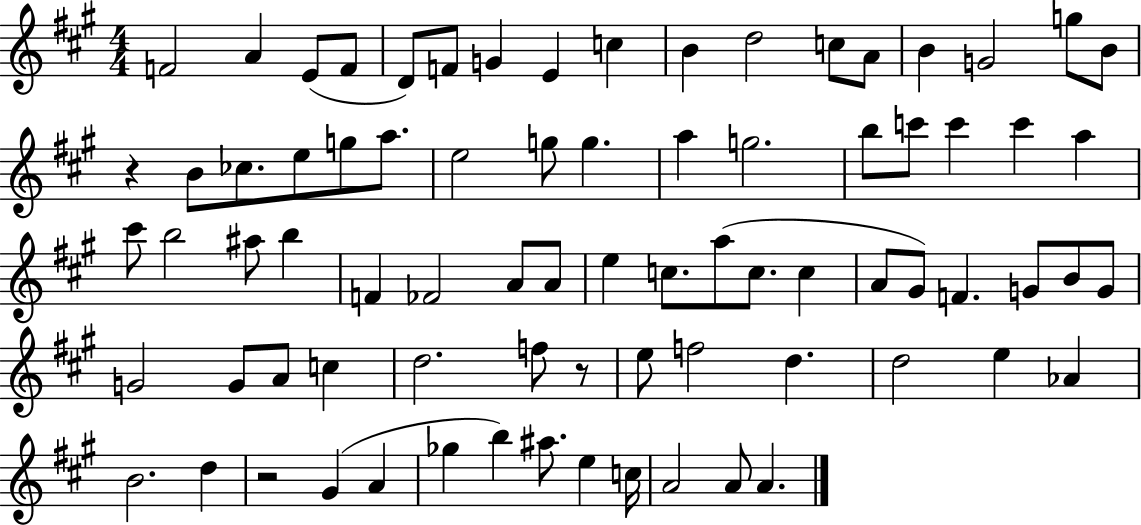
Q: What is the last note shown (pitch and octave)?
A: A4